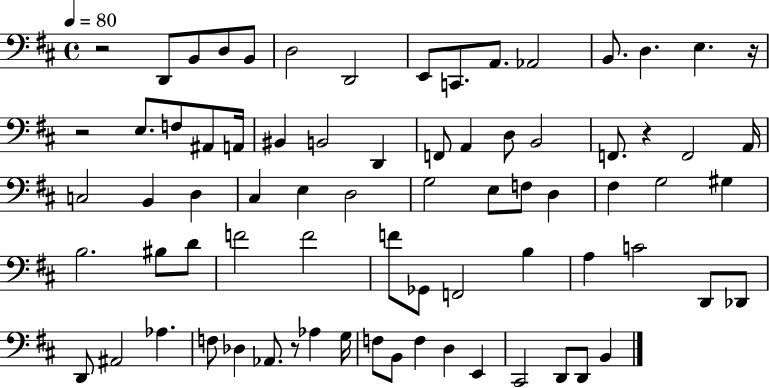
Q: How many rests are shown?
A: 5